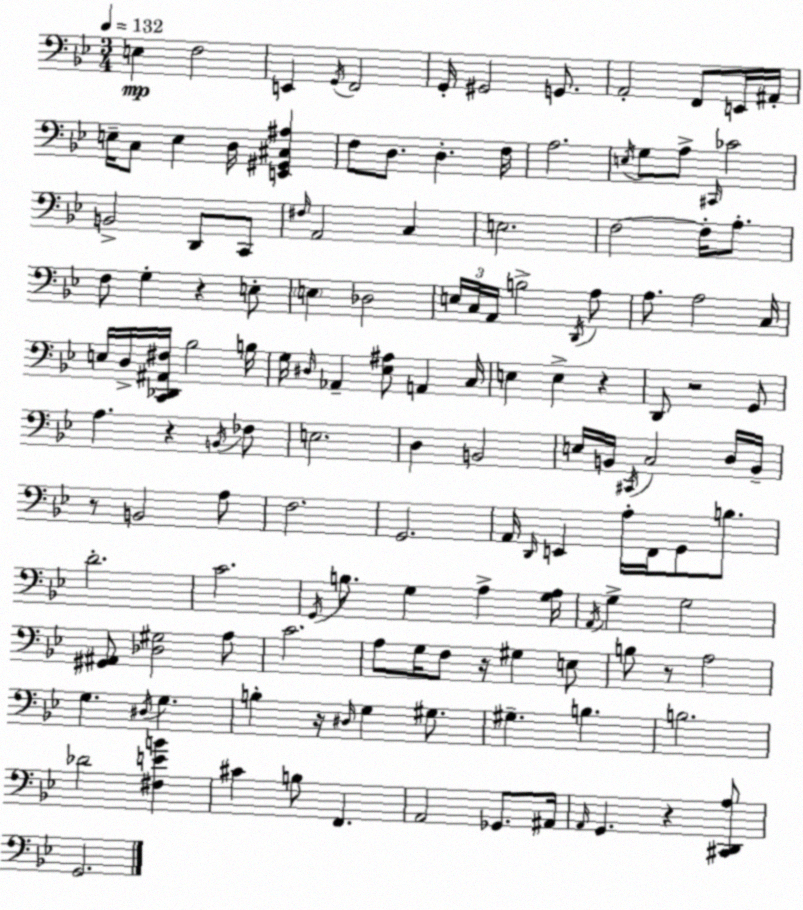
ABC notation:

X:1
T:
M:3/4
L:1/8
Q:1/4=132
K:Bb clef=bass
!mp!=E,2 F,4 | =E,,2 {/G,,/2} F,,4 | .G,,/2 ^G,,4 =G,,3/2 | .A,,4 F,, =E,,/2 .^A,,/2 |
!tenuto!=E,/2 C, =E,2 D,/2 [=E,,^G,,^C,^A,]2 | F, D,3/2 .D,3 F,/2 | A,6 | {/=E,/2} G, !accent!A, {^C,,/2} _C4 |
!accent!=B,,4 D,, C,, | {^F,/2} A,,4 C,2 | =E,6 | F,4- .F,/2 .A,3/2 |
F, .G,2 z2 .=E, | =E,2 _D,4 | (3=E,/2 C,/2 A,,/2 !accent!=B,4 {/D,,/2} A, | A,3/2 A,4 C,/2 |
=E,/2 !accent!D,/2 [C,,_D,,^A,,^F,]/2 B,4 =B,/2 | G,/2 {^D,/2} !tenuto!_A,,2 [E,^A,] =A,,2 C,/2 | =E,2 !accent!=E,2 z2 | D,, z4 G,, |
A,3 z2 {/=B,,/2} _F, | =E,6 | D,2 =B,,4 | =E,/2 =B,,/2 {/^C,,/2} =C,4 D,/2 !tenuto!=B,,/2 |
z =B,,4 A, | F,6 | G,,6 | A,,/2 {D,,/2} =E,,2 .A,/2 F,,/2 G,, =B,3/2 |
.D6 | C6 | {/G,,/2} =B,3/2 G,2 !accent!A,2 [G,A,]/2 | {/A,,/2} !accent!G,2 G,4 |
[^G,,^A,,] [_D,^G,]4 =A, | C6 | A, G,/2 F, z/2 ^G,2 =E, | =B, z A,4 |
G,3 {/^D,/2} G,3 | .=B,2 z/2 {^D,/2} G,2 ^G,3/2 | !tenuto!^G,3 =B,3 | =B,6 |
_D4 [^F,=E=B]2 | ^C2 =B, F,,3 | A,,4 _G,,3/2 ^A,,/2 | {A,,/2} G,,3 z2 [^C,,D,,A,] |
G,,6 |]